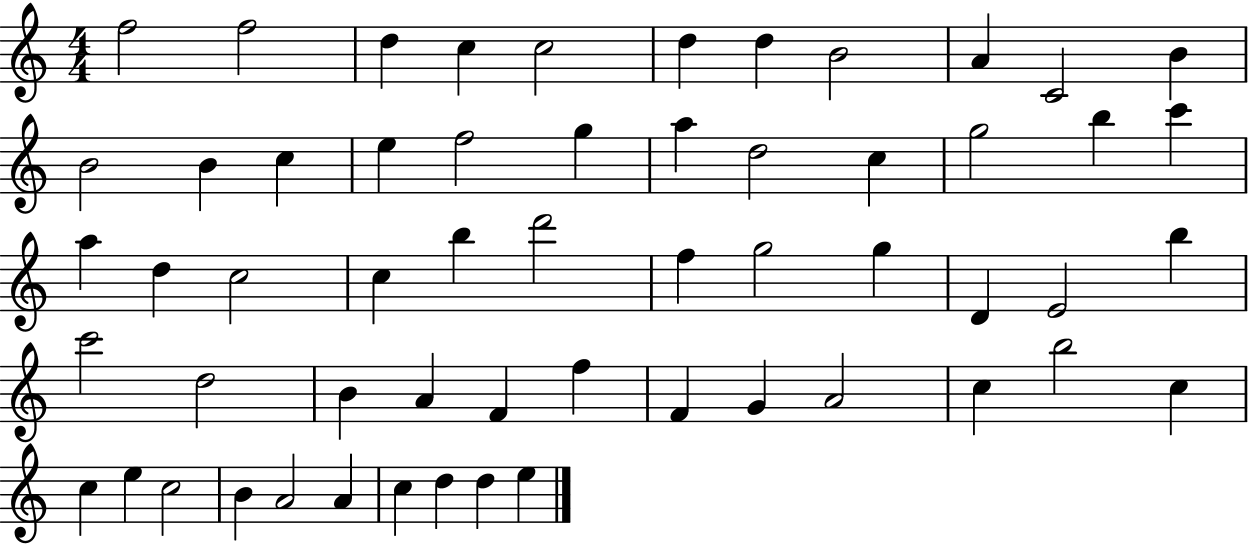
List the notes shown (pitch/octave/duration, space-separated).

F5/h F5/h D5/q C5/q C5/h D5/q D5/q B4/h A4/q C4/h B4/q B4/h B4/q C5/q E5/q F5/h G5/q A5/q D5/h C5/q G5/h B5/q C6/q A5/q D5/q C5/h C5/q B5/q D6/h F5/q G5/h G5/q D4/q E4/h B5/q C6/h D5/h B4/q A4/q F4/q F5/q F4/q G4/q A4/h C5/q B5/h C5/q C5/q E5/q C5/h B4/q A4/h A4/q C5/q D5/q D5/q E5/q